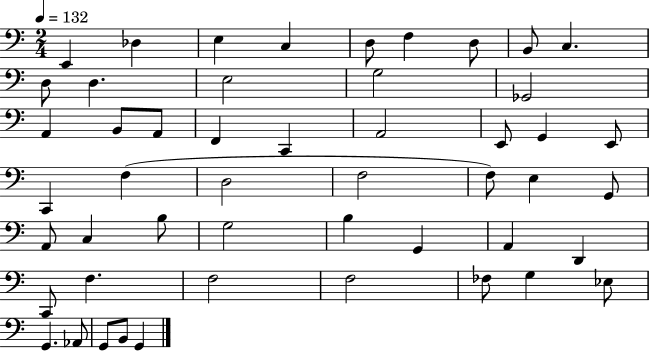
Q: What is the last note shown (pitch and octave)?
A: G2